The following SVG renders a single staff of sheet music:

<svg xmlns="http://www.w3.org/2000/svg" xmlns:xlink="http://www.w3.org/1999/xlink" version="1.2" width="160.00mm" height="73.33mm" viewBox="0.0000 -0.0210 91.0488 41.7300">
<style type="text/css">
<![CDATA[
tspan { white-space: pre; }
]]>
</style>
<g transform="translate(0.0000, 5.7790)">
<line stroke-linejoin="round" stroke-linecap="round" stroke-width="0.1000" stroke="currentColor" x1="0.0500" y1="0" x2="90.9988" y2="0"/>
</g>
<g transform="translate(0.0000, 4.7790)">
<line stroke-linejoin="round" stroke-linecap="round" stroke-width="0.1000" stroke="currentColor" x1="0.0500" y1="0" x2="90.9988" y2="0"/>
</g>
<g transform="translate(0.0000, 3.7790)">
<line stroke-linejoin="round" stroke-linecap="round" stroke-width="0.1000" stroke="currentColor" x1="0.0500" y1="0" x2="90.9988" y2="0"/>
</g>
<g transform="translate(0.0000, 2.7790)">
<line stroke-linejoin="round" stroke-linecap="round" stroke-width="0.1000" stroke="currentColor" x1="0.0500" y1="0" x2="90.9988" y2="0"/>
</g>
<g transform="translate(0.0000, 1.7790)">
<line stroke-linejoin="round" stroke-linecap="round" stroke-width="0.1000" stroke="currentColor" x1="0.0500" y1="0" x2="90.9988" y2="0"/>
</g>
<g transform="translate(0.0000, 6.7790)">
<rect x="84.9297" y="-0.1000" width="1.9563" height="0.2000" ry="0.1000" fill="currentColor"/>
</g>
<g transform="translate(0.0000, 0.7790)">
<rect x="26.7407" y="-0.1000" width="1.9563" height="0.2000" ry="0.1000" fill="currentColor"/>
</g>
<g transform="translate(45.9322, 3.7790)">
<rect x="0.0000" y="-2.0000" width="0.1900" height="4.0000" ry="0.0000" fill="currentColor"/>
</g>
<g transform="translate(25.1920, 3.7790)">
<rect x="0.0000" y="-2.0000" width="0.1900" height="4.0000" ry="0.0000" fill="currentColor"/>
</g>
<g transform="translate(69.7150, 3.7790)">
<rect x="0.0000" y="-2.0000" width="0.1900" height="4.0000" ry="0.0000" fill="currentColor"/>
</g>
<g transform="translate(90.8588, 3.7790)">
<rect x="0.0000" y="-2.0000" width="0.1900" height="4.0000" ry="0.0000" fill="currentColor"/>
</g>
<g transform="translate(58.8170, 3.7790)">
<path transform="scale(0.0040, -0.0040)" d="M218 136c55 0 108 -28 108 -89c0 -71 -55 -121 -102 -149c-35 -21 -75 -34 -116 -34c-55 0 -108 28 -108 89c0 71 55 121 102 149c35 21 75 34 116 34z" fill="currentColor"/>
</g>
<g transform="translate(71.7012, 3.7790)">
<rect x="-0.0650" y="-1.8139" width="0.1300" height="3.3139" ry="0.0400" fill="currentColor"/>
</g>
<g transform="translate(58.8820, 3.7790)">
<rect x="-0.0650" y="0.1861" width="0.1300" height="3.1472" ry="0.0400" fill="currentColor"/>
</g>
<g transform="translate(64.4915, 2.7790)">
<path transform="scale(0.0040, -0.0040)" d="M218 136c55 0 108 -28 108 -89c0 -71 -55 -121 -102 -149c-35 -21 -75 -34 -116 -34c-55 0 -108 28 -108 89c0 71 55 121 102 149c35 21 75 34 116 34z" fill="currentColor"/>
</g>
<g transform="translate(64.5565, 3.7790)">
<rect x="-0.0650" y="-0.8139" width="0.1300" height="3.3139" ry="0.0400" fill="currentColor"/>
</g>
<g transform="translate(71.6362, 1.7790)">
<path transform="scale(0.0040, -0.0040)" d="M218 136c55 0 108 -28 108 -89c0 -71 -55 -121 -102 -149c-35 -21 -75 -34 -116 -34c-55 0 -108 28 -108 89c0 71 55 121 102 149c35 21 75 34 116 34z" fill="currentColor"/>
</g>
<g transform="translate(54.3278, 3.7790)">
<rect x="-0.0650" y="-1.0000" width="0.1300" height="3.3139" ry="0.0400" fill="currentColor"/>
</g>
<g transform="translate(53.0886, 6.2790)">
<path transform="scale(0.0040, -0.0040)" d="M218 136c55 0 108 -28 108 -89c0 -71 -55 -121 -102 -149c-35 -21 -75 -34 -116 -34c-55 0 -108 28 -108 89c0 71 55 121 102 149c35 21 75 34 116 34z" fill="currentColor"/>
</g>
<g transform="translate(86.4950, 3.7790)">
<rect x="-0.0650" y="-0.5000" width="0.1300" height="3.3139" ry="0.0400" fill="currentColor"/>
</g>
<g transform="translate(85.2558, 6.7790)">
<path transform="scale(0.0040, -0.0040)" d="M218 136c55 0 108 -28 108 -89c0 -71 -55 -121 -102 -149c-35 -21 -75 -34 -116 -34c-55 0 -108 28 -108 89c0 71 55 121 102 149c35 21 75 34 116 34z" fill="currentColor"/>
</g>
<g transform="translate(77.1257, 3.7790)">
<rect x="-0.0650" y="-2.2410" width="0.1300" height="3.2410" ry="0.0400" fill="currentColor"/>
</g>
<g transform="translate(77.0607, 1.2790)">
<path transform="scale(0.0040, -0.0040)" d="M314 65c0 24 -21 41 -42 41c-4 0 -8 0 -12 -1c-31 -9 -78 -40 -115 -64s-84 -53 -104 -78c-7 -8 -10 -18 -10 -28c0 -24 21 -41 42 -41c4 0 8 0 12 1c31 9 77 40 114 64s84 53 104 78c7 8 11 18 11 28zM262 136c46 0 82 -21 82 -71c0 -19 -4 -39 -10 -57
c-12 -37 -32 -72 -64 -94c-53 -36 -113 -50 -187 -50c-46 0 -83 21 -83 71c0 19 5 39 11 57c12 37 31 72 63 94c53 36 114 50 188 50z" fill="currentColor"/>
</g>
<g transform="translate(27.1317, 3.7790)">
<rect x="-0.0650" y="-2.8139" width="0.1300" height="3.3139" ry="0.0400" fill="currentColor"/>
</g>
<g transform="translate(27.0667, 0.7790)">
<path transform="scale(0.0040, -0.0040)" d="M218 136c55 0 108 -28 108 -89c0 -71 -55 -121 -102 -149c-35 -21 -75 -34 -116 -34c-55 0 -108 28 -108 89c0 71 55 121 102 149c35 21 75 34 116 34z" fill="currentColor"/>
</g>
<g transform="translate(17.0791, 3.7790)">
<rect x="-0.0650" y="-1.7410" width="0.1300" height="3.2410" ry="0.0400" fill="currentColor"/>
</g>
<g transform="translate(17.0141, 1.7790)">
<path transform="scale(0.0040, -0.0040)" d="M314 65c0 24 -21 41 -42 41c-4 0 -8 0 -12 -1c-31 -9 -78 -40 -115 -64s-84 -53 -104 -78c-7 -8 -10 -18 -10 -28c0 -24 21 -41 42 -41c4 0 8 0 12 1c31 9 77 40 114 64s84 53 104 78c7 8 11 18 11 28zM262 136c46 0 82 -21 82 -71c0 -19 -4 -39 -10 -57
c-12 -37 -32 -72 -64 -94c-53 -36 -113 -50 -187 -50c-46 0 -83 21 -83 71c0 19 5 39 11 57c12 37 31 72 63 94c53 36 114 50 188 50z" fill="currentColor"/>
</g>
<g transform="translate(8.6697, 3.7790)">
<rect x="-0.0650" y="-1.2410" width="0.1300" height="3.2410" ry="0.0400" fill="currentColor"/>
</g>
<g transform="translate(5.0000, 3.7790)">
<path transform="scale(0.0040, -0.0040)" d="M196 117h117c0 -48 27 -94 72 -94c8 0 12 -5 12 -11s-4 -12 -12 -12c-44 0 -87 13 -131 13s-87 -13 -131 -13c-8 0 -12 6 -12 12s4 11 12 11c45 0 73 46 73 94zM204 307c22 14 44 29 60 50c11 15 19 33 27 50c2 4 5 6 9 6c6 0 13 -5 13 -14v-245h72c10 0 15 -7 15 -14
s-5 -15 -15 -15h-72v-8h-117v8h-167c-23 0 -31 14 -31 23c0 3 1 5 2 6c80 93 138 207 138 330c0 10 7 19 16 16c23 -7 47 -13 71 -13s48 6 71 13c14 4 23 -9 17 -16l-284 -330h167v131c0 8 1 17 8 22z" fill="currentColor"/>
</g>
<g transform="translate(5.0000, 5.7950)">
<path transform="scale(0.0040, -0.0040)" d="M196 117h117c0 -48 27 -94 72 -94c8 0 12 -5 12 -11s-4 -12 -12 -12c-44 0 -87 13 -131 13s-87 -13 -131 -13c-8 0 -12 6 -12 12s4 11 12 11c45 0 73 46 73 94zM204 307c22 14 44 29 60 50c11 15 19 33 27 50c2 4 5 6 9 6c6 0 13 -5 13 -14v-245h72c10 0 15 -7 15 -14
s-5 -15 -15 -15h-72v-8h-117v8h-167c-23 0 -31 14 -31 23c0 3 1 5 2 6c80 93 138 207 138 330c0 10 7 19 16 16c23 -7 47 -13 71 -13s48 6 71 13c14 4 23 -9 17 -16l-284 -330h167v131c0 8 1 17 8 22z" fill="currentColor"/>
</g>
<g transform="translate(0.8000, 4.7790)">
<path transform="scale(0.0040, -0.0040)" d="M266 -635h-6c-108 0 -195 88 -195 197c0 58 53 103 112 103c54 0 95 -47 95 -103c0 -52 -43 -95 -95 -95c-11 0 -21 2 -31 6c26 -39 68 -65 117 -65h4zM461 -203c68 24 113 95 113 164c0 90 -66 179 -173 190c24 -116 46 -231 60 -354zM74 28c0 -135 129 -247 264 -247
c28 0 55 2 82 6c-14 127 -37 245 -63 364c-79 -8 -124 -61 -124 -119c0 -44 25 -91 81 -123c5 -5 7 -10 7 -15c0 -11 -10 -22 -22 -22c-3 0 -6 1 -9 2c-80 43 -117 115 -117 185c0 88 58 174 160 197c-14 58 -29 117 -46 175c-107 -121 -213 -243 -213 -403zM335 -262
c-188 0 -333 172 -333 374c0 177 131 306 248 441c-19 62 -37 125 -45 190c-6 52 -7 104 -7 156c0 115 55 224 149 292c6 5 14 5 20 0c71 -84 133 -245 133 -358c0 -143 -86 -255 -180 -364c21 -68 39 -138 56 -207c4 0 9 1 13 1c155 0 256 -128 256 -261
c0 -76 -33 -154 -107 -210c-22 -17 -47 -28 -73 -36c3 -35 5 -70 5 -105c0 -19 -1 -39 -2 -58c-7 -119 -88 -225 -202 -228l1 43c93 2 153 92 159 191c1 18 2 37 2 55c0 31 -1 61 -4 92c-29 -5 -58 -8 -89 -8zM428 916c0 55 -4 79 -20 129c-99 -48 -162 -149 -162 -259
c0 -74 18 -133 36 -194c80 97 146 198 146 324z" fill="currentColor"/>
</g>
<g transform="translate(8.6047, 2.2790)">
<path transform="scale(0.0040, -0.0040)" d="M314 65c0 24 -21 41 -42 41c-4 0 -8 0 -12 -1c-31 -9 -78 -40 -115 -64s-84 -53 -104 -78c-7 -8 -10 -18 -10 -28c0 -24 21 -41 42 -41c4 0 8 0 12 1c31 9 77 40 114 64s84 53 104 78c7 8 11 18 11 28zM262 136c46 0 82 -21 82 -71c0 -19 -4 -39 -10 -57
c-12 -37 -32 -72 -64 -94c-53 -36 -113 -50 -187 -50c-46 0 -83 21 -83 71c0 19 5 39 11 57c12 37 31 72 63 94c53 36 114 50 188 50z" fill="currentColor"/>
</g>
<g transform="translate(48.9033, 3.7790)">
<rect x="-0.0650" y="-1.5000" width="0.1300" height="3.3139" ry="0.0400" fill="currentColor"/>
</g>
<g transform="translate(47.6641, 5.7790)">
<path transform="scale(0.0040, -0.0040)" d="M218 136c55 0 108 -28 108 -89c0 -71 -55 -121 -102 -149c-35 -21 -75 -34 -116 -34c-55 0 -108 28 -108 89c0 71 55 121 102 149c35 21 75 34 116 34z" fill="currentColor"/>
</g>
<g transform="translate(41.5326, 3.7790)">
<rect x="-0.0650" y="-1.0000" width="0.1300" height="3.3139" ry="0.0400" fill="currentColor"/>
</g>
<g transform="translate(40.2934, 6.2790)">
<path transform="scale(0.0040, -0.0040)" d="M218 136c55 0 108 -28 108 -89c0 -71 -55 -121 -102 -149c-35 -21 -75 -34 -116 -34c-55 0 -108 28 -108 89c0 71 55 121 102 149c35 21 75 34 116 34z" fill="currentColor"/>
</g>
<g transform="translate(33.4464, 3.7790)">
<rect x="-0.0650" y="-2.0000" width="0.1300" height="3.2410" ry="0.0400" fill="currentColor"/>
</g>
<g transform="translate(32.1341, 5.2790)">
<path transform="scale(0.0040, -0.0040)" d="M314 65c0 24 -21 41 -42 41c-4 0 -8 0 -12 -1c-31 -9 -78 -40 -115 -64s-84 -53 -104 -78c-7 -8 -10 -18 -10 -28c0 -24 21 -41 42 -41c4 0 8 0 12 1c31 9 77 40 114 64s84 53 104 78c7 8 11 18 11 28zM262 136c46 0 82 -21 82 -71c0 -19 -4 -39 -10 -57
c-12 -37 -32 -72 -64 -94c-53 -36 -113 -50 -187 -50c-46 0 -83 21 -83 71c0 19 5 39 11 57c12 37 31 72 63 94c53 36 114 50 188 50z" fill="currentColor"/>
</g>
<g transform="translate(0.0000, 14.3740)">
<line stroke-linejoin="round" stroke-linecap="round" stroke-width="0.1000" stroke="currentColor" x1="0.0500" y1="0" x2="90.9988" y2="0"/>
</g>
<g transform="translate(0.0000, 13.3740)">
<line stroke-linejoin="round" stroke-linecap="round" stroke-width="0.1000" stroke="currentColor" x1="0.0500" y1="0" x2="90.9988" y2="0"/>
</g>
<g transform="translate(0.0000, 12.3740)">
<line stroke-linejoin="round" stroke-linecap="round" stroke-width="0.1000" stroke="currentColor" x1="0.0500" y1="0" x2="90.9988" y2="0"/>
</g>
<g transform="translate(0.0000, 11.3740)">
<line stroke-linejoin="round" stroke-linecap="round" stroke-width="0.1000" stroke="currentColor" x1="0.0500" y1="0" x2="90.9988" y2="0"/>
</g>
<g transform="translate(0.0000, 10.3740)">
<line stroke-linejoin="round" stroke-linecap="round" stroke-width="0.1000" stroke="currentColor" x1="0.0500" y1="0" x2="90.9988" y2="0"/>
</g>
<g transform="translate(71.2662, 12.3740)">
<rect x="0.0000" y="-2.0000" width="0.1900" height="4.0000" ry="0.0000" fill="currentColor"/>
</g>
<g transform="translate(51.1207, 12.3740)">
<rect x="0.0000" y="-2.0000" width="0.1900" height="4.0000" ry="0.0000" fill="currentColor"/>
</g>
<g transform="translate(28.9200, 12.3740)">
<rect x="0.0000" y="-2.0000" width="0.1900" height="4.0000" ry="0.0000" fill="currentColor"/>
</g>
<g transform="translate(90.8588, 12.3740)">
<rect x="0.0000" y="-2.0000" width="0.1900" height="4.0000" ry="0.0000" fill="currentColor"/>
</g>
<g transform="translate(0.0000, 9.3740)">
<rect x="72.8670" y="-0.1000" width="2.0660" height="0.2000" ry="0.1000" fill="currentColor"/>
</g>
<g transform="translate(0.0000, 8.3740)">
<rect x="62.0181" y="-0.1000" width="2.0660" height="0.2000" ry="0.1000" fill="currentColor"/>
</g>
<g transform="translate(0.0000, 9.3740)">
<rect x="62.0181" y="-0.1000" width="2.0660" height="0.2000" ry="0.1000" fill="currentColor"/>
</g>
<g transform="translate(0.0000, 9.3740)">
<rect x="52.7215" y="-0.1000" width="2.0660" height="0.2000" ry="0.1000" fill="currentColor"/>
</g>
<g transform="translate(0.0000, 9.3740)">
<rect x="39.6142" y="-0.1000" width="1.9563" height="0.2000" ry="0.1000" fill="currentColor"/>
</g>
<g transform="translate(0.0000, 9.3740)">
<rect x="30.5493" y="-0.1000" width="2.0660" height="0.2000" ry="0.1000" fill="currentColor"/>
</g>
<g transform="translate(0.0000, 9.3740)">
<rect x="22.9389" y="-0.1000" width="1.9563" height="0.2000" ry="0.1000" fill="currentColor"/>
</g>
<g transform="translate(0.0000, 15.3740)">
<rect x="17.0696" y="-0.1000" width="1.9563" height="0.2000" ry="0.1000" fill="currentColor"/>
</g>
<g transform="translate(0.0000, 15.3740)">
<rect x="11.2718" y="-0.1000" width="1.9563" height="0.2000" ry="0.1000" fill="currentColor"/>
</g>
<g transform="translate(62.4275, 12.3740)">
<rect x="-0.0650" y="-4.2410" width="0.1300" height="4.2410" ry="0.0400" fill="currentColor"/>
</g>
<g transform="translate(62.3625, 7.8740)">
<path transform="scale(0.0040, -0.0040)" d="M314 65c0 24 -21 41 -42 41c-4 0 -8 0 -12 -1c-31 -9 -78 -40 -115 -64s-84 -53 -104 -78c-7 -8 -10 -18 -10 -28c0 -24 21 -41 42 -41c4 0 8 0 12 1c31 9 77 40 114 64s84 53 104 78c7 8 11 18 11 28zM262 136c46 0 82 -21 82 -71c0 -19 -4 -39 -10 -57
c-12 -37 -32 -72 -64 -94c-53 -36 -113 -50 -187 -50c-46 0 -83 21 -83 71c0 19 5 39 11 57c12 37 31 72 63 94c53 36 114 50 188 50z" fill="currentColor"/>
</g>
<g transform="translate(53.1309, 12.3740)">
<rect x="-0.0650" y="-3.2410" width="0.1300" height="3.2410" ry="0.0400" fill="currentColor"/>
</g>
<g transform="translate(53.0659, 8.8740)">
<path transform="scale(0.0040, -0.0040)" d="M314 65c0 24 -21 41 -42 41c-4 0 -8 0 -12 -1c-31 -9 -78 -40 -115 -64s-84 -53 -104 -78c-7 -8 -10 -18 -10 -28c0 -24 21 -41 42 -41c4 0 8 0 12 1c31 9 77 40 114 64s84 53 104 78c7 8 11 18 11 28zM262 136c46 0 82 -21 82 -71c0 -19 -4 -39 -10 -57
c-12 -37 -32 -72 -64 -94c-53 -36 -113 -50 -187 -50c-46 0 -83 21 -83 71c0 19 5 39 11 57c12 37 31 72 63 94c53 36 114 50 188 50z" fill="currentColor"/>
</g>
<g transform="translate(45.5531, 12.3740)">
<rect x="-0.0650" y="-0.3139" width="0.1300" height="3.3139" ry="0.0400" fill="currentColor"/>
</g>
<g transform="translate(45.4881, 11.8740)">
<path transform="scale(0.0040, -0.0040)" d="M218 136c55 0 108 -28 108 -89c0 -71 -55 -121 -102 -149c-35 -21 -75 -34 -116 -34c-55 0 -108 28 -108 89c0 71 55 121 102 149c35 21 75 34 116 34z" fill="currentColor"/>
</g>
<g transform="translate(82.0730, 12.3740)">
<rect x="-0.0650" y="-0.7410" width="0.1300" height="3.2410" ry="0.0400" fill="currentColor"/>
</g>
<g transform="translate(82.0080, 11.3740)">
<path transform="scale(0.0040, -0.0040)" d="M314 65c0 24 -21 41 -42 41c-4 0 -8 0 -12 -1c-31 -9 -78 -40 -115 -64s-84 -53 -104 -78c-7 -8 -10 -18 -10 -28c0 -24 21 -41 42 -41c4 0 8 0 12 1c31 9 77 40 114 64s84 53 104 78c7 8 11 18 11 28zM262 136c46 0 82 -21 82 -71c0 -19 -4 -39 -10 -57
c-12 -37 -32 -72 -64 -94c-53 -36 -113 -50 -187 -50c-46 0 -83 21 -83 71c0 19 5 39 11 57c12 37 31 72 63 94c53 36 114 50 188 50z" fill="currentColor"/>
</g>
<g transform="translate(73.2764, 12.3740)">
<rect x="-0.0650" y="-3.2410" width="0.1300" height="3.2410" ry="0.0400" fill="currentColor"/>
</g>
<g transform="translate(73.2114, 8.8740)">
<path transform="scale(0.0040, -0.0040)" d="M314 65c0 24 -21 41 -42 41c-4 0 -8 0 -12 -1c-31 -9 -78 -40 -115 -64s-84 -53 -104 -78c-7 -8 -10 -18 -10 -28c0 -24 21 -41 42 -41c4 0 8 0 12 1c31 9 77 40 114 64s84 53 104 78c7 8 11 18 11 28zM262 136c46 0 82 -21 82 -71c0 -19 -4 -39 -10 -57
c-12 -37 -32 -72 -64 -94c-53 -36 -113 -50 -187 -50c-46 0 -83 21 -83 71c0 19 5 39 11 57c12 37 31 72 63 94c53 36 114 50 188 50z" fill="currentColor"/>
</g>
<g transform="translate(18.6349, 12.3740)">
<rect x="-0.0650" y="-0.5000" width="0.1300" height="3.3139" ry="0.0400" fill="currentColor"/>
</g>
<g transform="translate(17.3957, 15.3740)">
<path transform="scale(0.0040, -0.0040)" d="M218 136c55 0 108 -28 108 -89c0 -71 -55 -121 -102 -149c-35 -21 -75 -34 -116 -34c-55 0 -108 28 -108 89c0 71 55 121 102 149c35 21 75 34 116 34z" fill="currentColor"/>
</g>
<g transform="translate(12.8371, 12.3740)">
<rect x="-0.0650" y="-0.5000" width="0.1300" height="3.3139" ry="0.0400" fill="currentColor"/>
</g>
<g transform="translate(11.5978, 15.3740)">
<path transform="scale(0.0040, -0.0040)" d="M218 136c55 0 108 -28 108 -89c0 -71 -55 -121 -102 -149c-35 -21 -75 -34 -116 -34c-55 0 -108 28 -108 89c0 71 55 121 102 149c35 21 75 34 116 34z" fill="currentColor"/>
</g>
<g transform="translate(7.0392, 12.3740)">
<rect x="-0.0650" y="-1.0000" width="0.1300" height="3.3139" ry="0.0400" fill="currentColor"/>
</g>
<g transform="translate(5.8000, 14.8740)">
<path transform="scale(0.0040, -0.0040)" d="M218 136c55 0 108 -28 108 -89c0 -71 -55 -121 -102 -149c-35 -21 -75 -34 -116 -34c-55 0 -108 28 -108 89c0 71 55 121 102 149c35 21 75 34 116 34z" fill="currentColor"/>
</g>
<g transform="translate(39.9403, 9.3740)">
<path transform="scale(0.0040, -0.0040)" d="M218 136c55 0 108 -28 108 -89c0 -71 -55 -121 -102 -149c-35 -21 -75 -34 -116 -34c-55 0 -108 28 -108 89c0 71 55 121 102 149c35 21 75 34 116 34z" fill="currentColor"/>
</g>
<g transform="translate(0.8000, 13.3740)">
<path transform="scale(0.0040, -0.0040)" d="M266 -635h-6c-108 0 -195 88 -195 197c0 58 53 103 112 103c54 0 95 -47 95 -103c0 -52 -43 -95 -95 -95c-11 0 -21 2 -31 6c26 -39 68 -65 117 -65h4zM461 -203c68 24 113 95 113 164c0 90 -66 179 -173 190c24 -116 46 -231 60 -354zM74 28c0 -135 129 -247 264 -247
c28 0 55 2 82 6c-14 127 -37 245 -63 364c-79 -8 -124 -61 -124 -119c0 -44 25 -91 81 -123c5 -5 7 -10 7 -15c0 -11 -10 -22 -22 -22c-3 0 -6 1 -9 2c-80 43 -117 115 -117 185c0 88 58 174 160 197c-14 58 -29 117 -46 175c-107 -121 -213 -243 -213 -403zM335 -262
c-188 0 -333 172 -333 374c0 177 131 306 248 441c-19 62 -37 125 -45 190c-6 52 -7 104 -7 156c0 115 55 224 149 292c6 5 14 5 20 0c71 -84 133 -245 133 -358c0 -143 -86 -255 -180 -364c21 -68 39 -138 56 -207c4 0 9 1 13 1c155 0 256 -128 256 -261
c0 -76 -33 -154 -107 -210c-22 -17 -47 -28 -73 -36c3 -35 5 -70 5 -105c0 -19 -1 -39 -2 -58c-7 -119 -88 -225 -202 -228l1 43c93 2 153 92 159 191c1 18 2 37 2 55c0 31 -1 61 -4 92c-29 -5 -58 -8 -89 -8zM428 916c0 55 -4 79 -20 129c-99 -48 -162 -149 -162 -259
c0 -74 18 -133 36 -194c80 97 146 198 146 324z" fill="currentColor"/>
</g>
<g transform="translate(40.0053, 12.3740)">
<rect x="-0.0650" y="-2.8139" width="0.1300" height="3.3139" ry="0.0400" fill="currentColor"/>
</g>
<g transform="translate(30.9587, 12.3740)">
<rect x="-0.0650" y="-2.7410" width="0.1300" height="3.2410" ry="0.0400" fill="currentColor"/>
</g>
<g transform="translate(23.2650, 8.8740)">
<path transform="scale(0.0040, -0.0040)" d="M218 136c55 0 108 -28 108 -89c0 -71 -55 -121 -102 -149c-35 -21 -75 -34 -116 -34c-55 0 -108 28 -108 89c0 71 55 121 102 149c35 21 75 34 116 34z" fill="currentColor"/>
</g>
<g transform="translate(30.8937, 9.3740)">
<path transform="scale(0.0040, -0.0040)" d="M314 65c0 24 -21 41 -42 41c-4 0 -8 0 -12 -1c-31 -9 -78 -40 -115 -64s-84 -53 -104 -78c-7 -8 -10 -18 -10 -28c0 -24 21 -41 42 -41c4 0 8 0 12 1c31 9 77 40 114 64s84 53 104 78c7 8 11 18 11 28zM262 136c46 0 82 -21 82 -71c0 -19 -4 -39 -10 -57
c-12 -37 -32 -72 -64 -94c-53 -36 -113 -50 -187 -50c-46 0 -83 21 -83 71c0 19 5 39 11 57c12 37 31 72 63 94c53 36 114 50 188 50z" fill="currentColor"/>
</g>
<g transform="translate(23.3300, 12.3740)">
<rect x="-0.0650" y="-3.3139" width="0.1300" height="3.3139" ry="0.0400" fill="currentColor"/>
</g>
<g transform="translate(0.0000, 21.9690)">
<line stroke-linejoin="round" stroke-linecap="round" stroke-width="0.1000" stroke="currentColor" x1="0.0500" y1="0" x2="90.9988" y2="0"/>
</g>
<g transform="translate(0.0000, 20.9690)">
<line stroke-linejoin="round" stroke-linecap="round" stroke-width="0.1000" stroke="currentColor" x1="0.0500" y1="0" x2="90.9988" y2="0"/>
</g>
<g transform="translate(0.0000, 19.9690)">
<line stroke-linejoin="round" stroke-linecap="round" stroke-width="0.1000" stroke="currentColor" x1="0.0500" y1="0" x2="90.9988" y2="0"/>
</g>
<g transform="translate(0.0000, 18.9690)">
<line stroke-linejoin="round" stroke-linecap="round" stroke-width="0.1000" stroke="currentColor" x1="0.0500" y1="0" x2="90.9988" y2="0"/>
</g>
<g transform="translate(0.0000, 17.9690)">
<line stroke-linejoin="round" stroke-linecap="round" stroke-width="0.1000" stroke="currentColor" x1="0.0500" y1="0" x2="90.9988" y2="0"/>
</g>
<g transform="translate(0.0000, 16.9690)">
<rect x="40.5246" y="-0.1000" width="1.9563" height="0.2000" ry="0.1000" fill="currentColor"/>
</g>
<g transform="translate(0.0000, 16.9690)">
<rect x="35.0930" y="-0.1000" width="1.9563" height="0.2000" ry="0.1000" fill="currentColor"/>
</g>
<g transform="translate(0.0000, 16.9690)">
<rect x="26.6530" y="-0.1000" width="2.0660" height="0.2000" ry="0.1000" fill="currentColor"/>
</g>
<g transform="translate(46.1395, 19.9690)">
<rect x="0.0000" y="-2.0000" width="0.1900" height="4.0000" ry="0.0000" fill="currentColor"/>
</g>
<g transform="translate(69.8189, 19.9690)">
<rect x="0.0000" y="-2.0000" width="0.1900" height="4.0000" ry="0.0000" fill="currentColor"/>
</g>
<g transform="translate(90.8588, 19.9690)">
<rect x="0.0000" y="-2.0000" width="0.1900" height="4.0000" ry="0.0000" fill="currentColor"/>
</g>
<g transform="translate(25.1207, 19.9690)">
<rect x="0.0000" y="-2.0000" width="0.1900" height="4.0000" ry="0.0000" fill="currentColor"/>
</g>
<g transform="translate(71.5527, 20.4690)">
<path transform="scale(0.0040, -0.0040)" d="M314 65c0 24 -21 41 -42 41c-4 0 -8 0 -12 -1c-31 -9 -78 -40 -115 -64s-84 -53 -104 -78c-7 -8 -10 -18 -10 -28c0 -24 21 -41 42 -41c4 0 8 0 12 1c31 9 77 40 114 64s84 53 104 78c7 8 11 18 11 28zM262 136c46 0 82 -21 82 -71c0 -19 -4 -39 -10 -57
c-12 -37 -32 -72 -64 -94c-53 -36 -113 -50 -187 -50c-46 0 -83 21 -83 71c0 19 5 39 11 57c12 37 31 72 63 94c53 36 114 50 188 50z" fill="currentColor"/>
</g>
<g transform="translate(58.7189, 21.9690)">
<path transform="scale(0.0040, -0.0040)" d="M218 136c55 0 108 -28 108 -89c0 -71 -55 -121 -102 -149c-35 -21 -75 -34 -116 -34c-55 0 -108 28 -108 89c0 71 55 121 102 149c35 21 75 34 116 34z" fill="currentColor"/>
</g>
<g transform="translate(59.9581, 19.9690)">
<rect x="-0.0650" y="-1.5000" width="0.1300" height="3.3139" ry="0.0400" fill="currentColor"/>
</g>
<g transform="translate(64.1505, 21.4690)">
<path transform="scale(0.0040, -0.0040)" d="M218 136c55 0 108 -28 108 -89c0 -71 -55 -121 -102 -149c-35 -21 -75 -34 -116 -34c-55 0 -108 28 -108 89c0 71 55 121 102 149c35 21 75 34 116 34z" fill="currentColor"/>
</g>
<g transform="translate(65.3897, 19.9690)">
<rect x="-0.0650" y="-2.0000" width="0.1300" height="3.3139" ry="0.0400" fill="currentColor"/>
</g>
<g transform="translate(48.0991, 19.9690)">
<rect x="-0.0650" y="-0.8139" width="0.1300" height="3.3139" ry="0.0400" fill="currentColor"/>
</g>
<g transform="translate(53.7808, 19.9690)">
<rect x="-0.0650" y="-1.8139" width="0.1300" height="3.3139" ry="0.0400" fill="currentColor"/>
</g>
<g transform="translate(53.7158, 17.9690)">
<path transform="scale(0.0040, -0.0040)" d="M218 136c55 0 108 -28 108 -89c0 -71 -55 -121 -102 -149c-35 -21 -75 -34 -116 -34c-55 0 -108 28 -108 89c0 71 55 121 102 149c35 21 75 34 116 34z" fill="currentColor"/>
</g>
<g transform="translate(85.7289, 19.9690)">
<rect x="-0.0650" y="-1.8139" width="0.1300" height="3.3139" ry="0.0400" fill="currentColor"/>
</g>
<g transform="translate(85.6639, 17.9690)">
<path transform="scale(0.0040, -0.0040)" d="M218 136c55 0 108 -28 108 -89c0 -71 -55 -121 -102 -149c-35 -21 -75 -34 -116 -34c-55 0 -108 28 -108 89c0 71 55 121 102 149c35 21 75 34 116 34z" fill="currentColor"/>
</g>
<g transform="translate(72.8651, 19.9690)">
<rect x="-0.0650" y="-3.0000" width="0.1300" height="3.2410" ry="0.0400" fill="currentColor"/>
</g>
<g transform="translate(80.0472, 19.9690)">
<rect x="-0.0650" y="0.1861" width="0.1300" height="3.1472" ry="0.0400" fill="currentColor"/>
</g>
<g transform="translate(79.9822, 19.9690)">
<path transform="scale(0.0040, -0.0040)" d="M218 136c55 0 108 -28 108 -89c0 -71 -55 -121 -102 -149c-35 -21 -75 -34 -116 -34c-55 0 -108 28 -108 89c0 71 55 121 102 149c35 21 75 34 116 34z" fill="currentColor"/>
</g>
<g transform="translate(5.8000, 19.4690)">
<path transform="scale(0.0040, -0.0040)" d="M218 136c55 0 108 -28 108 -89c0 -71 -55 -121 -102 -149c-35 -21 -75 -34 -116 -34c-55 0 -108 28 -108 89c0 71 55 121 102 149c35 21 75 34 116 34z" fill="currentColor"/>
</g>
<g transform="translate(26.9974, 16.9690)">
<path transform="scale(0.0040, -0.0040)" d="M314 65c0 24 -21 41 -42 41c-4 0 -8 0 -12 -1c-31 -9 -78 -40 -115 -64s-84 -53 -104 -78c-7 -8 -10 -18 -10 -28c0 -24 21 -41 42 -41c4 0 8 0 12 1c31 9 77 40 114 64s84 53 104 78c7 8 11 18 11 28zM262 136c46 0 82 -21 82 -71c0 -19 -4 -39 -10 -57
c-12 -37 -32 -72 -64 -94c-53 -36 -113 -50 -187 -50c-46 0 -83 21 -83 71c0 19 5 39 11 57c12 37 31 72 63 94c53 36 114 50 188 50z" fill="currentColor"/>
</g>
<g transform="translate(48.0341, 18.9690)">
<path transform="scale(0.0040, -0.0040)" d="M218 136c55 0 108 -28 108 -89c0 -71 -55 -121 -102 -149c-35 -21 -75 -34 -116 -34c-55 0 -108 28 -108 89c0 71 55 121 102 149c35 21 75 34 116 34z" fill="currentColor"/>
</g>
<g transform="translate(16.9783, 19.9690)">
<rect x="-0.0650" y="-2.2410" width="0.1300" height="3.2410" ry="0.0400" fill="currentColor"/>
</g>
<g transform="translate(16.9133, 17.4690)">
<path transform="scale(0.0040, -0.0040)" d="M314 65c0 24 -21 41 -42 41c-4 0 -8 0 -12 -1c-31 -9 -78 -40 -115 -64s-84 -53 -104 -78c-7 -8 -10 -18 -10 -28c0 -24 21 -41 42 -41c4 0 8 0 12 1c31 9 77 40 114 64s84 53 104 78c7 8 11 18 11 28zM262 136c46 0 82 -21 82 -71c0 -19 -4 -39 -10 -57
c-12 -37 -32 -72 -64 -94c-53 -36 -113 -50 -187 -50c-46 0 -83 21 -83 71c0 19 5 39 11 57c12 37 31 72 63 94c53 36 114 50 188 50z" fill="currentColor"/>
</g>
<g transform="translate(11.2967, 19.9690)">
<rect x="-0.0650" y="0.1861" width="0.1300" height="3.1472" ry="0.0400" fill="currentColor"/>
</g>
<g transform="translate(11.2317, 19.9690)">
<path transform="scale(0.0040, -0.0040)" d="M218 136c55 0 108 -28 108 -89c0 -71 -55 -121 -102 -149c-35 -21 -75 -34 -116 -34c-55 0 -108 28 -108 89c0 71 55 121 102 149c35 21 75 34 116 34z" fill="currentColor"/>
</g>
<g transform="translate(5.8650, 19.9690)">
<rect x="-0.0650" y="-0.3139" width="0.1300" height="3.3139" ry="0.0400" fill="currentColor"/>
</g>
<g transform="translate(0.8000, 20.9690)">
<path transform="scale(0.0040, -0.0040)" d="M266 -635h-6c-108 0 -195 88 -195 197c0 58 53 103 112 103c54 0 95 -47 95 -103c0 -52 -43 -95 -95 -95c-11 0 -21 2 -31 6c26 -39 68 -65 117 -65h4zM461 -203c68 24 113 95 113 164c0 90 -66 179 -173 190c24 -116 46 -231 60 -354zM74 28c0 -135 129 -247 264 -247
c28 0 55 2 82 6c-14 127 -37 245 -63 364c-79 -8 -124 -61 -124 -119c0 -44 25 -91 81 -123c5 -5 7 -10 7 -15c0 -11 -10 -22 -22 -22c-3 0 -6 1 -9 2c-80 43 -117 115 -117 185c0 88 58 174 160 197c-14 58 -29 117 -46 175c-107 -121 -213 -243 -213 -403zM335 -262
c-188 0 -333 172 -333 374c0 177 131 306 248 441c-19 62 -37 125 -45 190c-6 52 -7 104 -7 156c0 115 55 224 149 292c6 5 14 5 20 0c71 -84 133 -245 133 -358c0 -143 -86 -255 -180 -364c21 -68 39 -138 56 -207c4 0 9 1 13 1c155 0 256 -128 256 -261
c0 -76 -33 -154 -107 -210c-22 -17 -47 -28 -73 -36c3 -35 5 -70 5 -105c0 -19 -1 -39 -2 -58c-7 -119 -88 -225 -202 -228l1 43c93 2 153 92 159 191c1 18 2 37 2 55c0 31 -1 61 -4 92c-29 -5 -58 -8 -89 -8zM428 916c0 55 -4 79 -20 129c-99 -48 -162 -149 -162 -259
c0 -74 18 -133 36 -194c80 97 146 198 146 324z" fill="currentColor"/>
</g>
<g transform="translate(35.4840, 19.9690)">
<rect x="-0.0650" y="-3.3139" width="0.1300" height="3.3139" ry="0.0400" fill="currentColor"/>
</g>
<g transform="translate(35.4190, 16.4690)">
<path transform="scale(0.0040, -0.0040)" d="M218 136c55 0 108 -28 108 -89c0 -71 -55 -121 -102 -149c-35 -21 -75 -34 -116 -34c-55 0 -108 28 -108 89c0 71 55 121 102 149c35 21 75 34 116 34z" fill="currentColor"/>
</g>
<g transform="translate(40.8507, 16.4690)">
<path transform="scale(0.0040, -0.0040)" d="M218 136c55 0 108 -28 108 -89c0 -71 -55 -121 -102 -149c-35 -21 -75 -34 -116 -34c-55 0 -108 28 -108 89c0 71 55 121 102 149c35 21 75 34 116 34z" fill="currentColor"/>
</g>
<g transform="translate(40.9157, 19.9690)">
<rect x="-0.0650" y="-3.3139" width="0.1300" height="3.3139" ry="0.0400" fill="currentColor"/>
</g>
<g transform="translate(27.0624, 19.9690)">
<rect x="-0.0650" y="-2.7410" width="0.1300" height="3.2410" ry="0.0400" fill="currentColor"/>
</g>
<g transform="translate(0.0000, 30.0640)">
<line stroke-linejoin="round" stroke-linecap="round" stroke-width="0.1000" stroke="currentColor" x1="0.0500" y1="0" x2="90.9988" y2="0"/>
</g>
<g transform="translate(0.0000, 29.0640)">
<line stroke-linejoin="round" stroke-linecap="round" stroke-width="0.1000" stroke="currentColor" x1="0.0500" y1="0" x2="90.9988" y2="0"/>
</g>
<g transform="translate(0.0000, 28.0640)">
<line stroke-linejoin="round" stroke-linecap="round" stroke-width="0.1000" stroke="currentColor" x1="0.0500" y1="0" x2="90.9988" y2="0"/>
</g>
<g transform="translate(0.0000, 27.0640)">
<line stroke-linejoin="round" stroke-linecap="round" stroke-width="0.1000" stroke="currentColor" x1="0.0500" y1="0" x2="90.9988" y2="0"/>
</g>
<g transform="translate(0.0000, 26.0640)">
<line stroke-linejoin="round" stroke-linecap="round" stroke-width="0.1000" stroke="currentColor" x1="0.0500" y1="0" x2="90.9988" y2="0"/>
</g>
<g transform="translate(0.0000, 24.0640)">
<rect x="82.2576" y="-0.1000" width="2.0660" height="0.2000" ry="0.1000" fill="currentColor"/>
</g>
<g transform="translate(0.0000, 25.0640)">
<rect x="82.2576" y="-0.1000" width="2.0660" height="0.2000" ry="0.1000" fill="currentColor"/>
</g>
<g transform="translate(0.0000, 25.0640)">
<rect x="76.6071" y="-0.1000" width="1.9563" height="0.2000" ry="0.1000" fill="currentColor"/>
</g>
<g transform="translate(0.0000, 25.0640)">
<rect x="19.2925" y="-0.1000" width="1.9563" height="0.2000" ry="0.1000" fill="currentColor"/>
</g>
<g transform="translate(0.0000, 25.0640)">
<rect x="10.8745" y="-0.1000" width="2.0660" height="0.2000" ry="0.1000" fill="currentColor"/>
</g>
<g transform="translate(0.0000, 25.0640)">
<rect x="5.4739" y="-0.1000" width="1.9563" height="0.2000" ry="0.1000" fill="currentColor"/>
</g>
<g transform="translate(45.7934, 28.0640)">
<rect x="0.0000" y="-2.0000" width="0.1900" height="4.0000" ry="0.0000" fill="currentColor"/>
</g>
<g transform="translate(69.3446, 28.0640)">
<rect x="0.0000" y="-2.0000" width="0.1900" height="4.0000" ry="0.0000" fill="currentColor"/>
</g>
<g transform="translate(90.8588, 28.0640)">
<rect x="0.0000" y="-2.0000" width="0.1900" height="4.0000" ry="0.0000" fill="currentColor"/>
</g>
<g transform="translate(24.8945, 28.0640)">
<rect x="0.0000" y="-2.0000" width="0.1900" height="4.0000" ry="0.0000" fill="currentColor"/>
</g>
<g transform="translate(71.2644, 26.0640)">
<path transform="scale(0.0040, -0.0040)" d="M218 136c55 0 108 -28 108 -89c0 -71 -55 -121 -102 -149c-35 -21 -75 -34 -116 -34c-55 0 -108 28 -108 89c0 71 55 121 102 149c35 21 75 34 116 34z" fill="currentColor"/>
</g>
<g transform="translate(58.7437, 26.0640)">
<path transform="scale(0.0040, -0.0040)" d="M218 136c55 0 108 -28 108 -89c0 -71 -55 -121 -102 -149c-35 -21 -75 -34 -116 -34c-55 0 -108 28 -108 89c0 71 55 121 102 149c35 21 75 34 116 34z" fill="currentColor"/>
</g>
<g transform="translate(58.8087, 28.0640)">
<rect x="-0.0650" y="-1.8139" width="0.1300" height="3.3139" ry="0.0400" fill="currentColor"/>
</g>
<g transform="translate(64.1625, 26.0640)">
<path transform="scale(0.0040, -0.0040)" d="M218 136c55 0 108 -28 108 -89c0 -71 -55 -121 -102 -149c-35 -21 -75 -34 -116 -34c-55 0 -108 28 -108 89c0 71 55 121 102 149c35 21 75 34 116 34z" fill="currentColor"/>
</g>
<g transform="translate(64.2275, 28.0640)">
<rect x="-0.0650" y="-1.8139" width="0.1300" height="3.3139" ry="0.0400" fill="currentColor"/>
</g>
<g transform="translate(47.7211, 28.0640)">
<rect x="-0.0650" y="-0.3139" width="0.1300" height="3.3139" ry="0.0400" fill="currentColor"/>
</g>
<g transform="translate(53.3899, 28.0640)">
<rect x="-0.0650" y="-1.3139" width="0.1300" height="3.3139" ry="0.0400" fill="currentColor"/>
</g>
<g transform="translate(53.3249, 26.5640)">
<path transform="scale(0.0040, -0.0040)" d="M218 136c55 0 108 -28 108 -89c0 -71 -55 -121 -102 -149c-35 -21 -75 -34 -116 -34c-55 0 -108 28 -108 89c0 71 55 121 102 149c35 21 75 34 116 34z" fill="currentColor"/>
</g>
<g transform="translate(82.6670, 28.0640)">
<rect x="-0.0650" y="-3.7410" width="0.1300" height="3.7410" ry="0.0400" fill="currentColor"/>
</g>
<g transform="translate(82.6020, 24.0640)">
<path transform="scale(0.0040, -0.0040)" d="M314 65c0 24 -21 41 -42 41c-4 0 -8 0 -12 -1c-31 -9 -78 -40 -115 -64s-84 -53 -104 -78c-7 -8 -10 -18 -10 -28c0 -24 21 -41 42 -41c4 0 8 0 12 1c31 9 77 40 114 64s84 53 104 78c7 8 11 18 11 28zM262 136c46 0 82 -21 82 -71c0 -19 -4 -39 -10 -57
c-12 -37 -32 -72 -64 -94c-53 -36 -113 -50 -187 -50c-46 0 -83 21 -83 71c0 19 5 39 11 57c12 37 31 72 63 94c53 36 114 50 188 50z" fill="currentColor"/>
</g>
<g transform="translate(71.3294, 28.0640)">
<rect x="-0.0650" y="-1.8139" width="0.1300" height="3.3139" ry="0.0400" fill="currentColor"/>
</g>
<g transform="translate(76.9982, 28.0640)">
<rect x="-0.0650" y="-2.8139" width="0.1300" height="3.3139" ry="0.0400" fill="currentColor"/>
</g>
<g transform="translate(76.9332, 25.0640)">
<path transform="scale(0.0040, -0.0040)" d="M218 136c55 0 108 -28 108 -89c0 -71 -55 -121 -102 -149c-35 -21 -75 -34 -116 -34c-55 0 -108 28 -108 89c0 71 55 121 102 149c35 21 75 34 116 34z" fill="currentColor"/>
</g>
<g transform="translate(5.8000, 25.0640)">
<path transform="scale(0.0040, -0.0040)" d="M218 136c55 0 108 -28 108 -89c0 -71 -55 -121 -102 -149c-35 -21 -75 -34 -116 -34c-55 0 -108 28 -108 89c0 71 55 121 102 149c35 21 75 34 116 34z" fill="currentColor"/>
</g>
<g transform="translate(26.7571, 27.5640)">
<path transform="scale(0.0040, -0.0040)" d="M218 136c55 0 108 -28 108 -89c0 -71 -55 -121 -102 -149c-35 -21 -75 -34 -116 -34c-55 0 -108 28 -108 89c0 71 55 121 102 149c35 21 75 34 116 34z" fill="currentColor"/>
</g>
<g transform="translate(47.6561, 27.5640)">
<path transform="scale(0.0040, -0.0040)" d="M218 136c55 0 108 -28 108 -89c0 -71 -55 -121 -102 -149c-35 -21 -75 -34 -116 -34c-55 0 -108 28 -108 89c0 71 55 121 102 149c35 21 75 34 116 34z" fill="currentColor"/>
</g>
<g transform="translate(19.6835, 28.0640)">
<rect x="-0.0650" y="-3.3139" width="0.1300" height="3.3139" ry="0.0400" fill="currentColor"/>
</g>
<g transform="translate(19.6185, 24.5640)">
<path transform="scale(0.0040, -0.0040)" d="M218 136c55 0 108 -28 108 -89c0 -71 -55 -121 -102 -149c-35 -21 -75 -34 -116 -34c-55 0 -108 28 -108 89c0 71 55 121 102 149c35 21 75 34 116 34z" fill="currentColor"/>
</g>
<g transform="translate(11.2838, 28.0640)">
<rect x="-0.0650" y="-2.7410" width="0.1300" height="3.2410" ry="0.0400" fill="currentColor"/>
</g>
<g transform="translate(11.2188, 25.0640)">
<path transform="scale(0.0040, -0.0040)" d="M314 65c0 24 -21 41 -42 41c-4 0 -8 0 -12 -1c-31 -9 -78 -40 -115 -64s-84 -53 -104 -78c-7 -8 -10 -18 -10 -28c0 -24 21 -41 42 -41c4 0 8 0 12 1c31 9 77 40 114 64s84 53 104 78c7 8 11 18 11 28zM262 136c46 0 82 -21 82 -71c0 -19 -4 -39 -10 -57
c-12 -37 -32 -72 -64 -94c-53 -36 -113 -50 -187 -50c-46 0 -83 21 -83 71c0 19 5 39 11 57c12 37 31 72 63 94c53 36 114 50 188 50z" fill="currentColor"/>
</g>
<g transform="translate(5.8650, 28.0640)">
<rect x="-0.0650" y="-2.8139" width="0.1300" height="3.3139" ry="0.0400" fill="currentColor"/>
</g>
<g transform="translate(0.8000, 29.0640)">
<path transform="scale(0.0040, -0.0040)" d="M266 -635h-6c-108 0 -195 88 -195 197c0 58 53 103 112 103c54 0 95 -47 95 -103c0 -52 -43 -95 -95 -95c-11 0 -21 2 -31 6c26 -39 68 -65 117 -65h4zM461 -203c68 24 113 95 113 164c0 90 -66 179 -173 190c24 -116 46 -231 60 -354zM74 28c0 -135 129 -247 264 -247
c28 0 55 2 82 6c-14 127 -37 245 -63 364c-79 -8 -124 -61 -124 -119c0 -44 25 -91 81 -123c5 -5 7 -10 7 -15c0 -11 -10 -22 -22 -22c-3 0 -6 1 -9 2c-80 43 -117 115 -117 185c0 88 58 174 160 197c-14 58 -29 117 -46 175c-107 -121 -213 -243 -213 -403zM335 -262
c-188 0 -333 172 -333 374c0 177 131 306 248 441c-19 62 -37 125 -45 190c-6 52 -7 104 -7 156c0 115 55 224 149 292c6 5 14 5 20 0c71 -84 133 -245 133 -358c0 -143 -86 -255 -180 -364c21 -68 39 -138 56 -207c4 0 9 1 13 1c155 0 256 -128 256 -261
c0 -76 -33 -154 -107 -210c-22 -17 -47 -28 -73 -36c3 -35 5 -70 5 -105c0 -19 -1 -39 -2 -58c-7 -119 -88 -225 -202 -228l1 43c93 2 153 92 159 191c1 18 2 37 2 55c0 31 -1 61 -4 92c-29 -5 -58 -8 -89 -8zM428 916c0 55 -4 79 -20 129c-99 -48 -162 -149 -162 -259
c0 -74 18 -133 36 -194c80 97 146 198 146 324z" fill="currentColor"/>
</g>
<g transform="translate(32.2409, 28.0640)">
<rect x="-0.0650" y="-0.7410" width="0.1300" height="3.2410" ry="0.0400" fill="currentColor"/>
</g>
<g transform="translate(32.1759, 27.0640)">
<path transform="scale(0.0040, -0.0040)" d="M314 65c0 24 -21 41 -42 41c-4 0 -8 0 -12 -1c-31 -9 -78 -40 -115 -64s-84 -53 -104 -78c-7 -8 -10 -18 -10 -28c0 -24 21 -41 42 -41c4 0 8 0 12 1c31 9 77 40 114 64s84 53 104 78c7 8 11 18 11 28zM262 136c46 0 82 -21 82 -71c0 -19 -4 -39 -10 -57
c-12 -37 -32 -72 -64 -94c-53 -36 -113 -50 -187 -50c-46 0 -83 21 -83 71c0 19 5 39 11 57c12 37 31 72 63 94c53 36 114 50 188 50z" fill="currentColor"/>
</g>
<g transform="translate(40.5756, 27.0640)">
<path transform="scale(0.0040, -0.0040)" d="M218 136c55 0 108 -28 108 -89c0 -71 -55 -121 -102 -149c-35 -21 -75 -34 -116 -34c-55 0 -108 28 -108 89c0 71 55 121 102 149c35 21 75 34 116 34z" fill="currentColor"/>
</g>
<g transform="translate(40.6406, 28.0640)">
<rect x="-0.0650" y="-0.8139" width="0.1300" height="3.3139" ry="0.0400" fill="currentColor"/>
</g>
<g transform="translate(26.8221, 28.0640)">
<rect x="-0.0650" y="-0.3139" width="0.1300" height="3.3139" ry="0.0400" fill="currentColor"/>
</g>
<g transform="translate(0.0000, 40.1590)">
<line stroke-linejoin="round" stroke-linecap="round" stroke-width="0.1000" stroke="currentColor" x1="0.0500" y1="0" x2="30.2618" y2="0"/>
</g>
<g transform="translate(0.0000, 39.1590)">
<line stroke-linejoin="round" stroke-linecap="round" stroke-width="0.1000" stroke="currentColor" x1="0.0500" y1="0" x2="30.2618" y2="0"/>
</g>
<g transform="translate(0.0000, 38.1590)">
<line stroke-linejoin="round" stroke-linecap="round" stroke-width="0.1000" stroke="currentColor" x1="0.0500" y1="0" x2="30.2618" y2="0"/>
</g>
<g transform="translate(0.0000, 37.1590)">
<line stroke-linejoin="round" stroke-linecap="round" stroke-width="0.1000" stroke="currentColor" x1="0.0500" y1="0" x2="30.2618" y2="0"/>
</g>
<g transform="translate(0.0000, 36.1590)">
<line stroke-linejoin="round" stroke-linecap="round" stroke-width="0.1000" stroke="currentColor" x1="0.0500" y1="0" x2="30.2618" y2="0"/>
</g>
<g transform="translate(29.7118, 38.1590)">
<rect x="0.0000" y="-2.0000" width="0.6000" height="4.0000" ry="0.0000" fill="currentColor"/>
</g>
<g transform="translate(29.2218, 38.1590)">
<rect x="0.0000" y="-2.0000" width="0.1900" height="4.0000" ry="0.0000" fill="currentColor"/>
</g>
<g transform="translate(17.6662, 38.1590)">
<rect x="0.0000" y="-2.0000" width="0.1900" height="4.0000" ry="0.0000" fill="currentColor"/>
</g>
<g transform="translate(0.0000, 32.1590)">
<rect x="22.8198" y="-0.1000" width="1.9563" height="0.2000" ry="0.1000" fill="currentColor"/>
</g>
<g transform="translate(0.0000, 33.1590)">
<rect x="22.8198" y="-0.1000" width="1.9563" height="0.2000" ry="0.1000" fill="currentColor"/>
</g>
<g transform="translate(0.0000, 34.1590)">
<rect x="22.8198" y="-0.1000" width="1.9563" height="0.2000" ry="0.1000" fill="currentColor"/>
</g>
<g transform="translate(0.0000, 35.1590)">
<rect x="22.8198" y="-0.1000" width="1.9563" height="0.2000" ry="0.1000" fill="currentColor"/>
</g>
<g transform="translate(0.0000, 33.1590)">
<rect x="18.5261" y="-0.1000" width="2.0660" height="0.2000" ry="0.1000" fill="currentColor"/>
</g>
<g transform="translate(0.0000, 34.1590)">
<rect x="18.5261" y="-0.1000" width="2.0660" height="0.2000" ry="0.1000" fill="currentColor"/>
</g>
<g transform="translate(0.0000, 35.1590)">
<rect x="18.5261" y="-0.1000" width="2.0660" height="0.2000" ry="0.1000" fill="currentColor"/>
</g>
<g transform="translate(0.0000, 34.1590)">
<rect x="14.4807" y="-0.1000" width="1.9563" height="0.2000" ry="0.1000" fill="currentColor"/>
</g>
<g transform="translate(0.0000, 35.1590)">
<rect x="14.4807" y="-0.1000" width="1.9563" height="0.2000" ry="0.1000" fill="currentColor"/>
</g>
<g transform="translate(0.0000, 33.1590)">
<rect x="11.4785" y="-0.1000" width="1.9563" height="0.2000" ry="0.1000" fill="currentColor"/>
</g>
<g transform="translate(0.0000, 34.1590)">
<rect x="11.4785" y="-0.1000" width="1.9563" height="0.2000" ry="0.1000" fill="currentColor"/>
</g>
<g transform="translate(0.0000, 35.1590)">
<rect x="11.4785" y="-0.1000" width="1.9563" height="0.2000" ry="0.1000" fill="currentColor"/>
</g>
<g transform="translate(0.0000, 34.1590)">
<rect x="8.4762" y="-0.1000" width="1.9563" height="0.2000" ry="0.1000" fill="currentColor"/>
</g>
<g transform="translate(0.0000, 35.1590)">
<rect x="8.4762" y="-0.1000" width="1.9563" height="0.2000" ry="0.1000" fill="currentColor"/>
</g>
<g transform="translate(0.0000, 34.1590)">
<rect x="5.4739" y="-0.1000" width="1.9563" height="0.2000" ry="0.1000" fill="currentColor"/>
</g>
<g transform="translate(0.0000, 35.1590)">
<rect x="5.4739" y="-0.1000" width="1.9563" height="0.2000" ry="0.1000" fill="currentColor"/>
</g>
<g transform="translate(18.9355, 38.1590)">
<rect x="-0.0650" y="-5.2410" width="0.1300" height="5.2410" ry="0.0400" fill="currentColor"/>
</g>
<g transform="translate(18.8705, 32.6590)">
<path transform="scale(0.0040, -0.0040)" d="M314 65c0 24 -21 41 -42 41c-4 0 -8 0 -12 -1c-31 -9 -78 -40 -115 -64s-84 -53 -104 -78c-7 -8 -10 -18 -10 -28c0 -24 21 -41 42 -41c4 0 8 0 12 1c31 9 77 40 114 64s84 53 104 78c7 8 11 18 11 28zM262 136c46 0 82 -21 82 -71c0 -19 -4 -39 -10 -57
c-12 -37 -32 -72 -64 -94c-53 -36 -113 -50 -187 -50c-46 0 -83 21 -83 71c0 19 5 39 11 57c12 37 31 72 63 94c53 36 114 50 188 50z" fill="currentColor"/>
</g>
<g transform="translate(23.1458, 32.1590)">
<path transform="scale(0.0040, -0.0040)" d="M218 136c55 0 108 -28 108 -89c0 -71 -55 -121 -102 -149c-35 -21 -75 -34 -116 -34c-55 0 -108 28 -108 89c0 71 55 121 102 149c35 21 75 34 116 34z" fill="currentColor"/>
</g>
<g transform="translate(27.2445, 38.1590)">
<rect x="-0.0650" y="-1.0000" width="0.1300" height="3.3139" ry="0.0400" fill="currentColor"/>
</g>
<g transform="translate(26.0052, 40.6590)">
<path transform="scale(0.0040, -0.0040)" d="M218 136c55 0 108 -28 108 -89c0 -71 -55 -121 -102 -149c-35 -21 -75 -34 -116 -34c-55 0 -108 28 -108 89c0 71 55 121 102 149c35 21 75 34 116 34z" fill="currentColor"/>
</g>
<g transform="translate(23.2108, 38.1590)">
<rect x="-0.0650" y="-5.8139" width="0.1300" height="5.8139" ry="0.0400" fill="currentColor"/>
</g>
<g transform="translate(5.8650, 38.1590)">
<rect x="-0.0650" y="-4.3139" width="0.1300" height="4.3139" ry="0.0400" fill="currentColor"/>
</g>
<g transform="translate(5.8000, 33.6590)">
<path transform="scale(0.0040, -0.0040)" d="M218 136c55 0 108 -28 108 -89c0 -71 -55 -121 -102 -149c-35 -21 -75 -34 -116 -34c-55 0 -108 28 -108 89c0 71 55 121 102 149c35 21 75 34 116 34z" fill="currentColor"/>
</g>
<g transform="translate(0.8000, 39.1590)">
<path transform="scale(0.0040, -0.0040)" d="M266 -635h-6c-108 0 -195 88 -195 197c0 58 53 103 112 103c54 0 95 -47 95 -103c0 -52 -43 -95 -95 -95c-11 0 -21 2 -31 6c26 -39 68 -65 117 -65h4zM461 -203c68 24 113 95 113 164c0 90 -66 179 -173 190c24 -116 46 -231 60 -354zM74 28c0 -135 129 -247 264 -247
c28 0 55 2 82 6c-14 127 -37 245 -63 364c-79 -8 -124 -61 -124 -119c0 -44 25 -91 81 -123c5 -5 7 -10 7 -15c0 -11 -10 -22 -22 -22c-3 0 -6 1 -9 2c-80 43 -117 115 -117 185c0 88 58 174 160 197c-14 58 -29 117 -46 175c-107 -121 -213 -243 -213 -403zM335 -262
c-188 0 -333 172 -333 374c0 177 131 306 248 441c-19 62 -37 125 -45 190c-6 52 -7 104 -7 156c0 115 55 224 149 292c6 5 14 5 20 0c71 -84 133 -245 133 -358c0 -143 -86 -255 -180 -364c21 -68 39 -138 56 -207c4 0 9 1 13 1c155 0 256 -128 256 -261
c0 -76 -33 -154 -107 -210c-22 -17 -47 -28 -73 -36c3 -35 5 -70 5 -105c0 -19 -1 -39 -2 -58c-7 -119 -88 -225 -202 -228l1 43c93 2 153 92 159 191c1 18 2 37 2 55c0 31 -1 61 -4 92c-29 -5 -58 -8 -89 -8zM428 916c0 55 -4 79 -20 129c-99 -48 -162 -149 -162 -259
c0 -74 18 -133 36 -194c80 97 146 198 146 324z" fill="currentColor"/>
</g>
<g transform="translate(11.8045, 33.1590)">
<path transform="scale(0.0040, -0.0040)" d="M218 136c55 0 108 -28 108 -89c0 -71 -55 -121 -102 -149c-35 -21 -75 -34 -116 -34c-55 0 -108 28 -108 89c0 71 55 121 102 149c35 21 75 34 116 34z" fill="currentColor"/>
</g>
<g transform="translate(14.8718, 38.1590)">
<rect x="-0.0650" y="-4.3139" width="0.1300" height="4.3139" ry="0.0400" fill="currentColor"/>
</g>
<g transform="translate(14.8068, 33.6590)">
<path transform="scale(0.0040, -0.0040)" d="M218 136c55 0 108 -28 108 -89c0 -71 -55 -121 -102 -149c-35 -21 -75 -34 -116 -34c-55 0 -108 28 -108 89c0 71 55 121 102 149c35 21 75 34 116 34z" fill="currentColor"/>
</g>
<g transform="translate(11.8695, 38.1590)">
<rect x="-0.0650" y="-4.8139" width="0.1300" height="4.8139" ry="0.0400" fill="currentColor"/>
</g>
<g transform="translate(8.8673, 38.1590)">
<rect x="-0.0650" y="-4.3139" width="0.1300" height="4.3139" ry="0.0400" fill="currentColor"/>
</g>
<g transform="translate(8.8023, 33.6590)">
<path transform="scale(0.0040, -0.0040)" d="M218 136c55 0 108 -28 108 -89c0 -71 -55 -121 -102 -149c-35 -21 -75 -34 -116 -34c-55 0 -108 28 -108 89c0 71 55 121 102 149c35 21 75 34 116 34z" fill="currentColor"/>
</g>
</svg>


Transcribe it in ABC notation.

X:1
T:
M:4/4
L:1/8
K:C
e4 f4 | a2 F4 D2 | E2 D2 B2 d2 | f2 g4 C2 |
D2 C2 C2 b2 | a4 a2 c2 | b4 d'4 | b4 d4 |
c2 B2 g4 | a4 b2 b2 | d2 f2 E2 F2 | A4 B2 f2 |
a2 a4 b2 | c2 d4 d2 | c2 e2 f2 f2 | f2 a2 c'4 |
d'2 d'2 e'2 d'2 | f'4 g'2 D2 |]